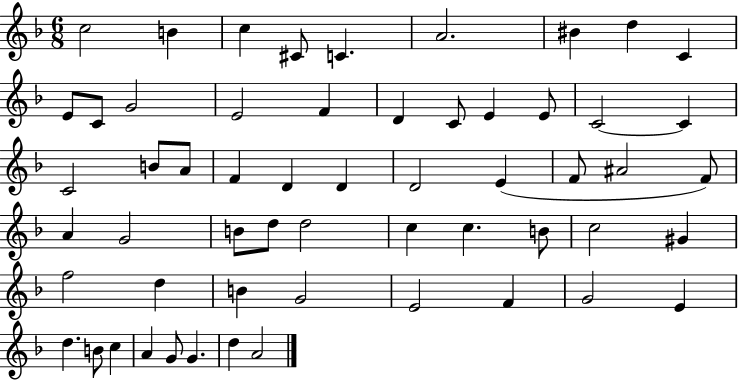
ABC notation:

X:1
T:
M:6/8
L:1/8
K:F
c4 =B2 | c2 ^C =C3 | A6 | ^B2 d2 C2 |
E C G4 | E4 F2 | D2 C E2 E | C4- C2 |
C4 =B A | F2 D2 D2 | D4 (E2 | F ^A4 F) |
A2 G4 | =B d d4 | c2 c3 =B | c4 ^G2 |
f4 d2 | =B2 G4 | E4 F2 | G4 E2 |
d3 =B c2 | A2 G G3 | d2 A4 |]